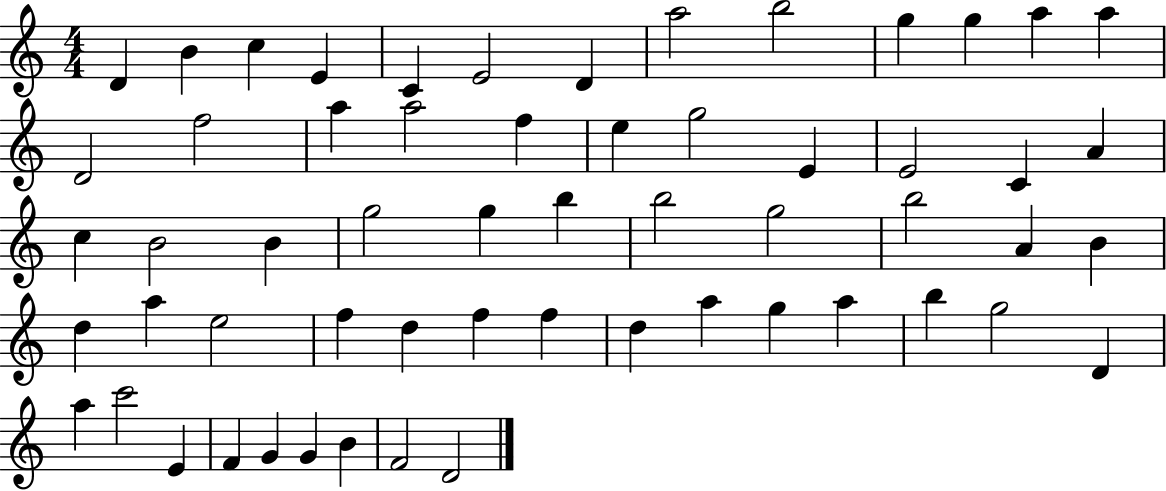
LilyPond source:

{
  \clef treble
  \numericTimeSignature
  \time 4/4
  \key c \major
  d'4 b'4 c''4 e'4 | c'4 e'2 d'4 | a''2 b''2 | g''4 g''4 a''4 a''4 | \break d'2 f''2 | a''4 a''2 f''4 | e''4 g''2 e'4 | e'2 c'4 a'4 | \break c''4 b'2 b'4 | g''2 g''4 b''4 | b''2 g''2 | b''2 a'4 b'4 | \break d''4 a''4 e''2 | f''4 d''4 f''4 f''4 | d''4 a''4 g''4 a''4 | b''4 g''2 d'4 | \break a''4 c'''2 e'4 | f'4 g'4 g'4 b'4 | f'2 d'2 | \bar "|."
}